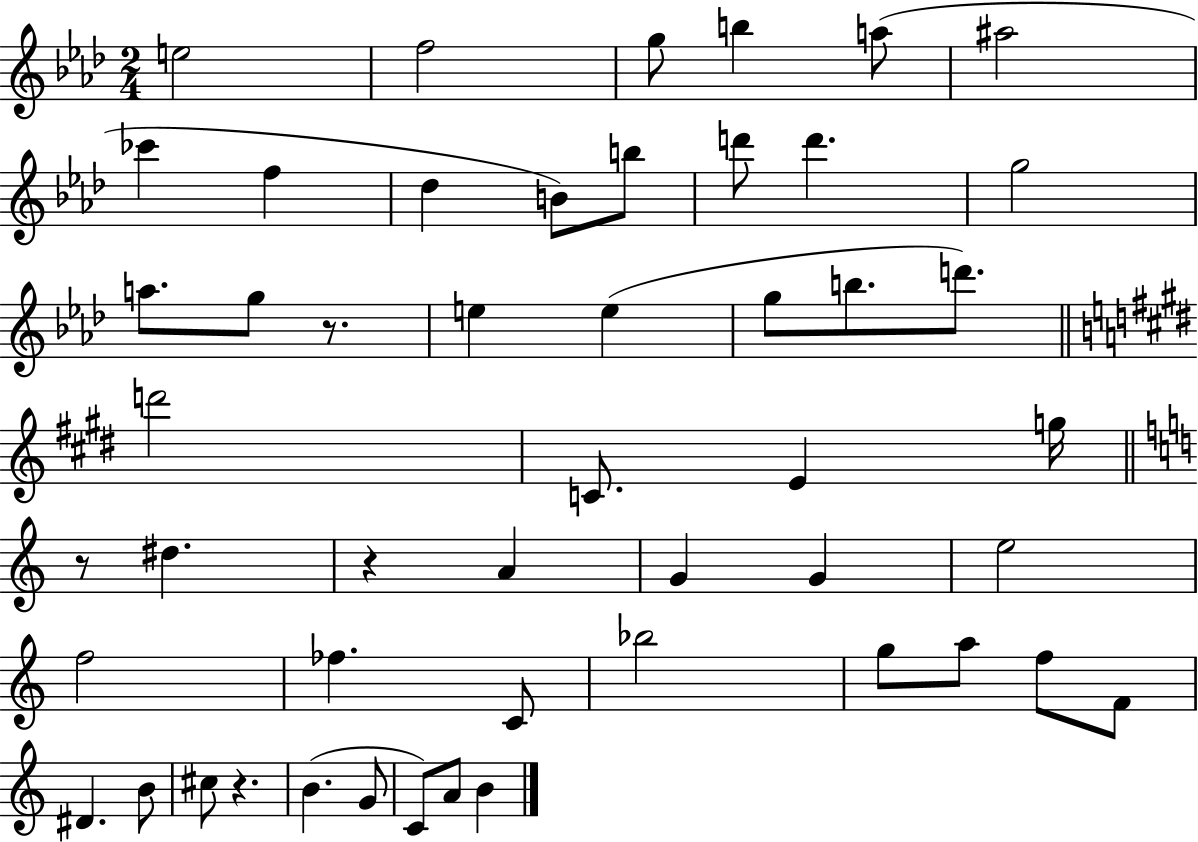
E5/h F5/h G5/e B5/q A5/e A#5/h Cb6/q F5/q Db5/q B4/e B5/e D6/e D6/q. G5/h A5/e. G5/e R/e. E5/q E5/q G5/e B5/e. D6/e. D6/h C4/e. E4/q G5/s R/e D#5/q. R/q A4/q G4/q G4/q E5/h F5/h Fb5/q. C4/e Bb5/h G5/e A5/e F5/e F4/e D#4/q. B4/e C#5/e R/q. B4/q. G4/e C4/e A4/e B4/q